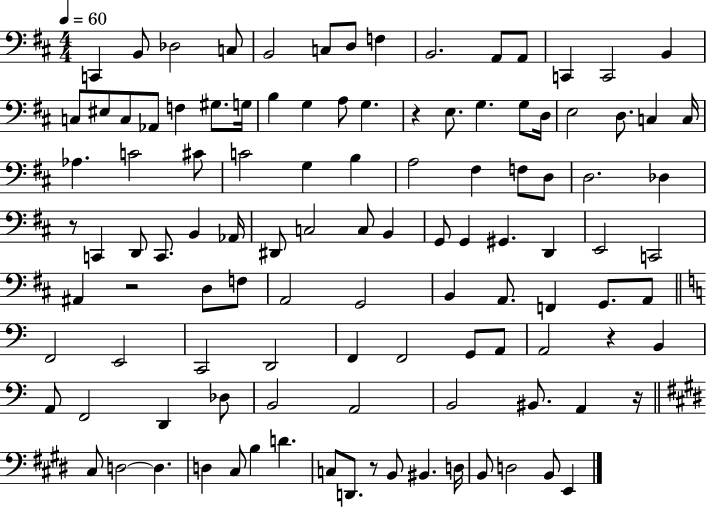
{
  \clef bass
  \numericTimeSignature
  \time 4/4
  \key d \major
  \tempo 4 = 60
  c,4 b,8 des2 c8 | b,2 c8 d8 f4 | b,2. a,8 a,8 | c,4 c,2 b,4 | \break c8 eis8 c8 aes,8 f4 gis8. g16 | b4 g4 a8 g4. | r4 e8. g4. g8 d16 | e2 d8. c4 c16 | \break aes4. c'2 cis'8 | c'2 g4 b4 | a2 fis4 f8 d8 | d2. des4 | \break r8 c,4 d,8 c,8. b,4 aes,16 | dis,8 c2 c8 b,4 | g,8 g,4 gis,4. d,4 | e,2 c,2 | \break ais,4 r2 d8 f8 | a,2 g,2 | b,4 a,8. f,4 g,8. a,8 | \bar "||" \break \key a \minor f,2 e,2 | c,2 d,2 | f,4 f,2 g,8 a,8 | a,2 r4 b,4 | \break a,8 f,2 d,4 des8 | b,2 a,2 | b,2 bis,8. a,4 r16 | \bar "||" \break \key e \major cis8 d2~ d4. | d4 cis8 b4 d'4. | c8 d,8. r8 b,8 bis,4. d16 | b,8 d2 b,8 e,4 | \break \bar "|."
}